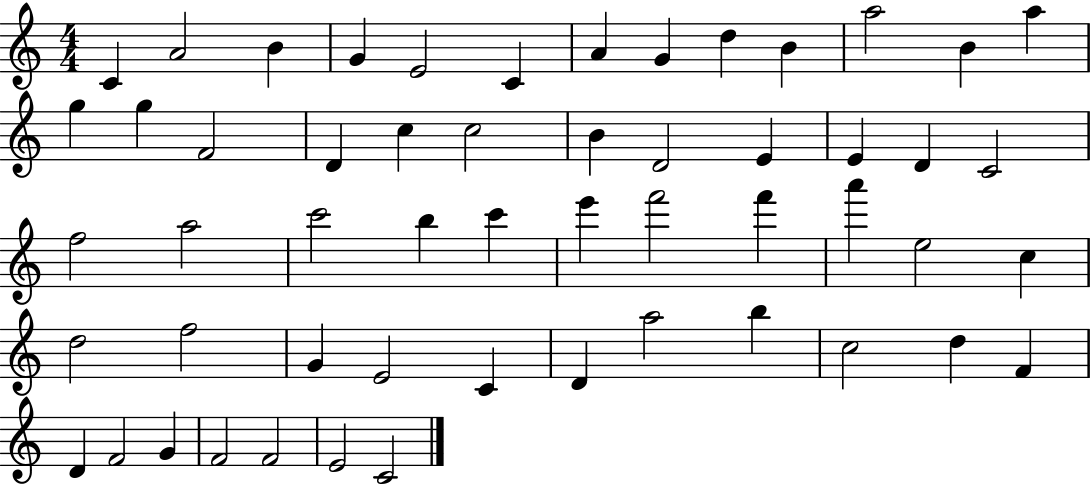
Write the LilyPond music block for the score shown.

{
  \clef treble
  \numericTimeSignature
  \time 4/4
  \key c \major
  c'4 a'2 b'4 | g'4 e'2 c'4 | a'4 g'4 d''4 b'4 | a''2 b'4 a''4 | \break g''4 g''4 f'2 | d'4 c''4 c''2 | b'4 d'2 e'4 | e'4 d'4 c'2 | \break f''2 a''2 | c'''2 b''4 c'''4 | e'''4 f'''2 f'''4 | a'''4 e''2 c''4 | \break d''2 f''2 | g'4 e'2 c'4 | d'4 a''2 b''4 | c''2 d''4 f'4 | \break d'4 f'2 g'4 | f'2 f'2 | e'2 c'2 | \bar "|."
}